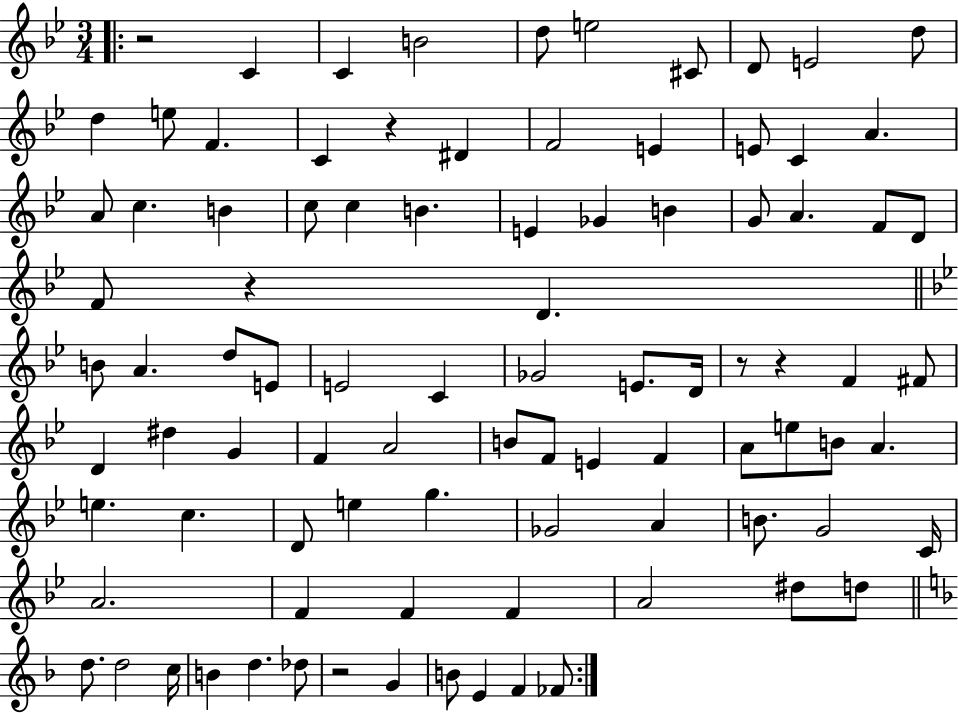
R/h C4/q C4/q B4/h D5/e E5/h C#4/e D4/e E4/h D5/e D5/q E5/e F4/q. C4/q R/q D#4/q F4/h E4/q E4/e C4/q A4/q. A4/e C5/q. B4/q C5/e C5/q B4/q. E4/q Gb4/q B4/q G4/e A4/q. F4/e D4/e F4/e R/q D4/q. B4/e A4/q. D5/e E4/e E4/h C4/q Gb4/h E4/e. D4/s R/e R/q F4/q F#4/e D4/q D#5/q G4/q F4/q A4/h B4/e F4/e E4/q F4/q A4/e E5/e B4/e A4/q. E5/q. C5/q. D4/e E5/q G5/q. Gb4/h A4/q B4/e. G4/h C4/s A4/h. F4/q F4/q F4/q A4/h D#5/e D5/e D5/e. D5/h C5/s B4/q D5/q. Db5/e R/h G4/q B4/e E4/q F4/q Fb4/e